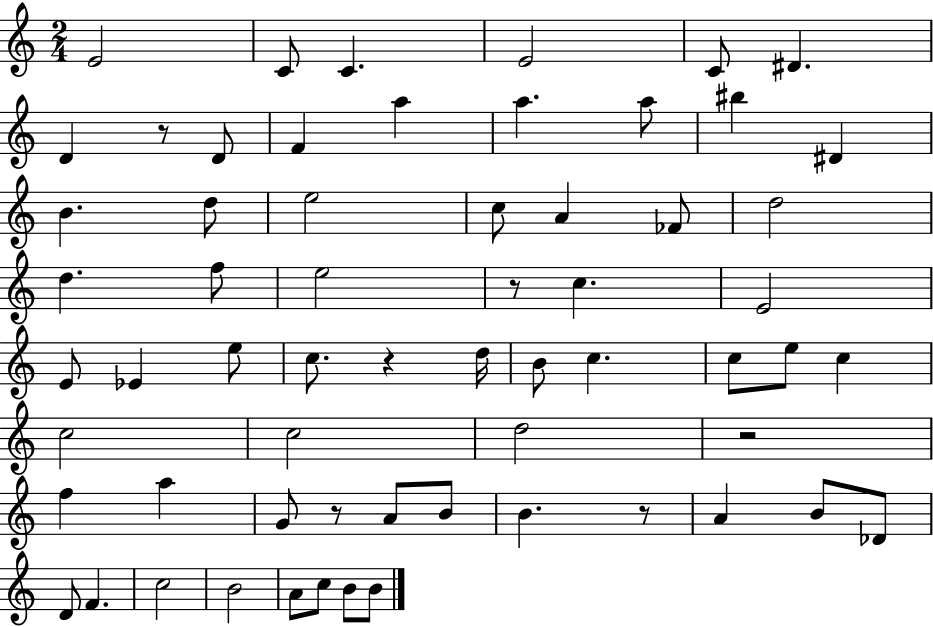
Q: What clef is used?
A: treble